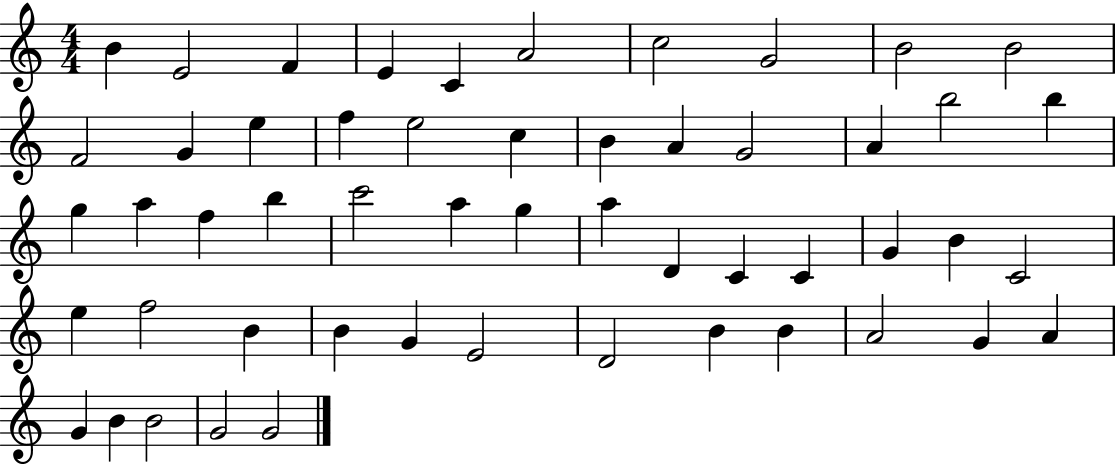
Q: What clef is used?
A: treble